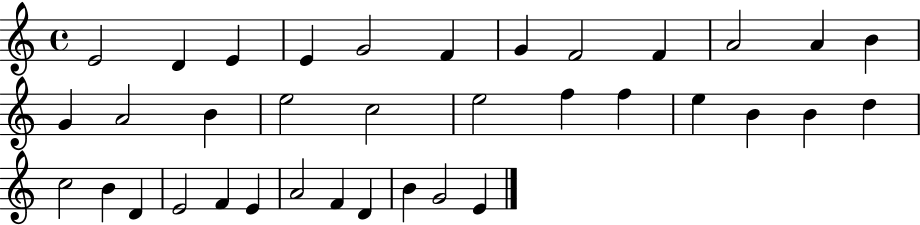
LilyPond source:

{
  \clef treble
  \time 4/4
  \defaultTimeSignature
  \key c \major
  e'2 d'4 e'4 | e'4 g'2 f'4 | g'4 f'2 f'4 | a'2 a'4 b'4 | \break g'4 a'2 b'4 | e''2 c''2 | e''2 f''4 f''4 | e''4 b'4 b'4 d''4 | \break c''2 b'4 d'4 | e'2 f'4 e'4 | a'2 f'4 d'4 | b'4 g'2 e'4 | \break \bar "|."
}